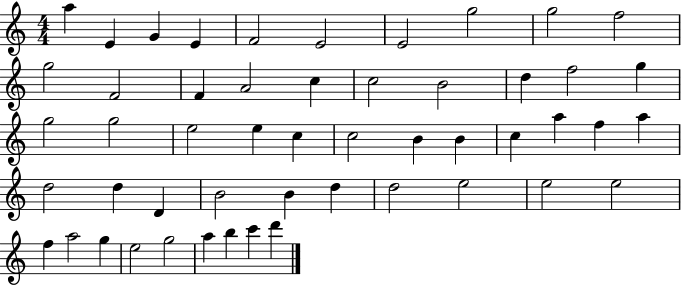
{
  \clef treble
  \numericTimeSignature
  \time 4/4
  \key c \major
  a''4 e'4 g'4 e'4 | f'2 e'2 | e'2 g''2 | g''2 f''2 | \break g''2 f'2 | f'4 a'2 c''4 | c''2 b'2 | d''4 f''2 g''4 | \break g''2 g''2 | e''2 e''4 c''4 | c''2 b'4 b'4 | c''4 a''4 f''4 a''4 | \break d''2 d''4 d'4 | b'2 b'4 d''4 | d''2 e''2 | e''2 e''2 | \break f''4 a''2 g''4 | e''2 g''2 | a''4 b''4 c'''4 d'''4 | \bar "|."
}